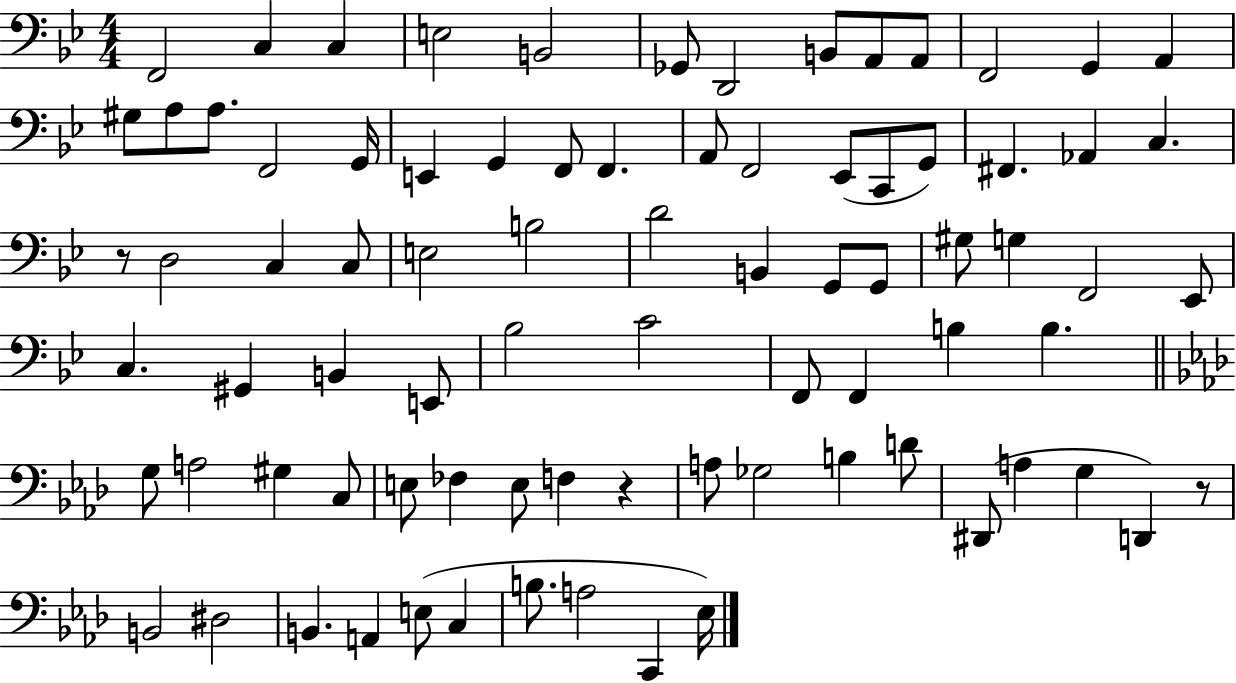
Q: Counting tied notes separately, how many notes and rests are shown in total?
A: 82